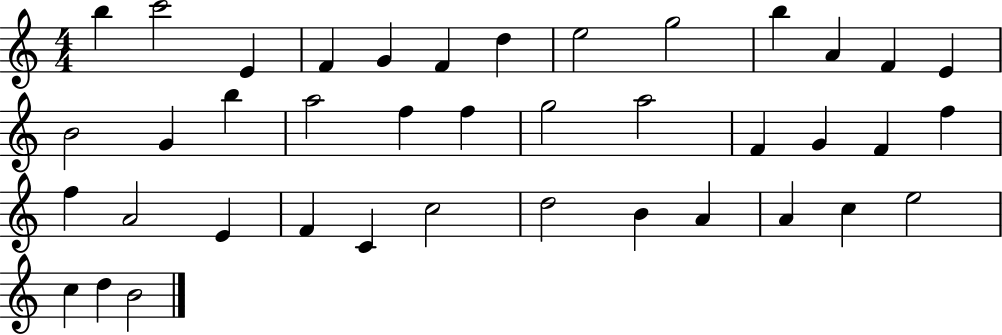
X:1
T:
M:4/4
L:1/8
K:C
b2 c'4 E2 | F2 G2 F2 d2 | e4 g4 | b2 A2 F2 E2 |
B4 G2 b2 | a4 f2 f2 | g4 a4 | F2 G2 F2 f2 |
f2 A4 E2 | F2 C2 c4 | d4 B2 A2 | A2 c2 e4 |
c2 d2 B4 |]